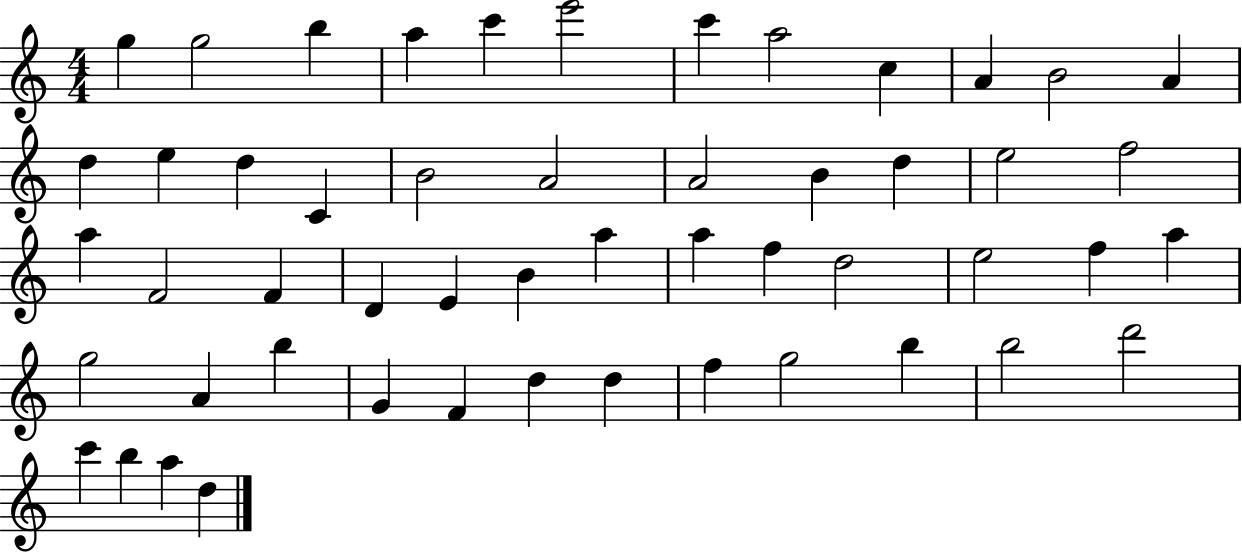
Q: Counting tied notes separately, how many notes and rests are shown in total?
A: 52